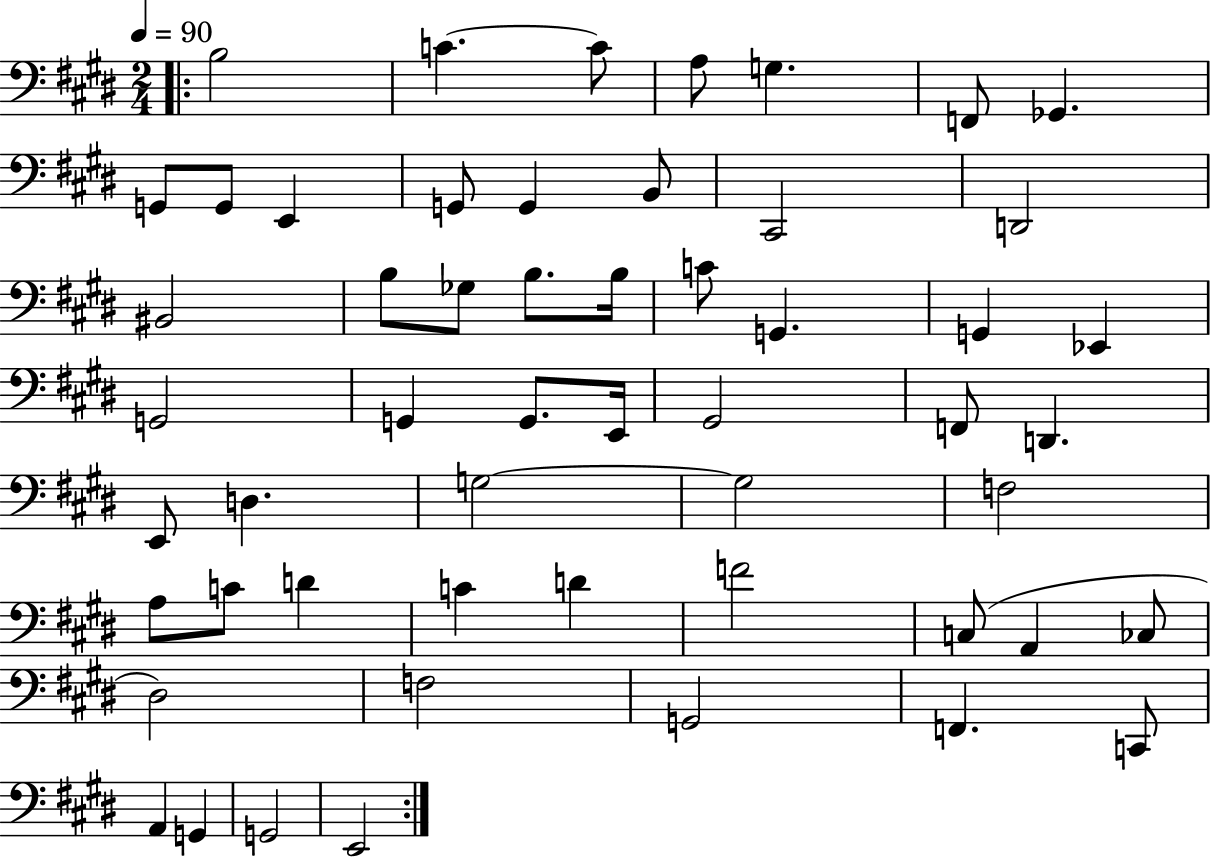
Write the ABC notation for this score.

X:1
T:
M:2/4
L:1/8
Q:1/4=90
K:E clef=bass
|: B,4 | =C3- =C | A, =G,3 | =F,, _G,,3 |
=G,, =G,, E,,2 | =G,, =G,,2 B,, | C,,4 | =D,,4 |
^B,,4 | B, _G, B,3/2 B,/2 | =C =G,,3 | =G,,2 _E,,2 |
=G,,4 | =G,,2 =G,,3/2 E,,/2 | G,,4 | =F,, =D,,3 |
E,, =D,3 | =G,4- | =G,4 | =F,4 |
A, =C =D2 | =C2 =D2 | =F4 | (=C, A,,2 _C, |
D,4) | =F,4 | =G,,4 | =F,,3 =C,, |
A,,2 =G,,2 | =G,,4 | E,,4 :|